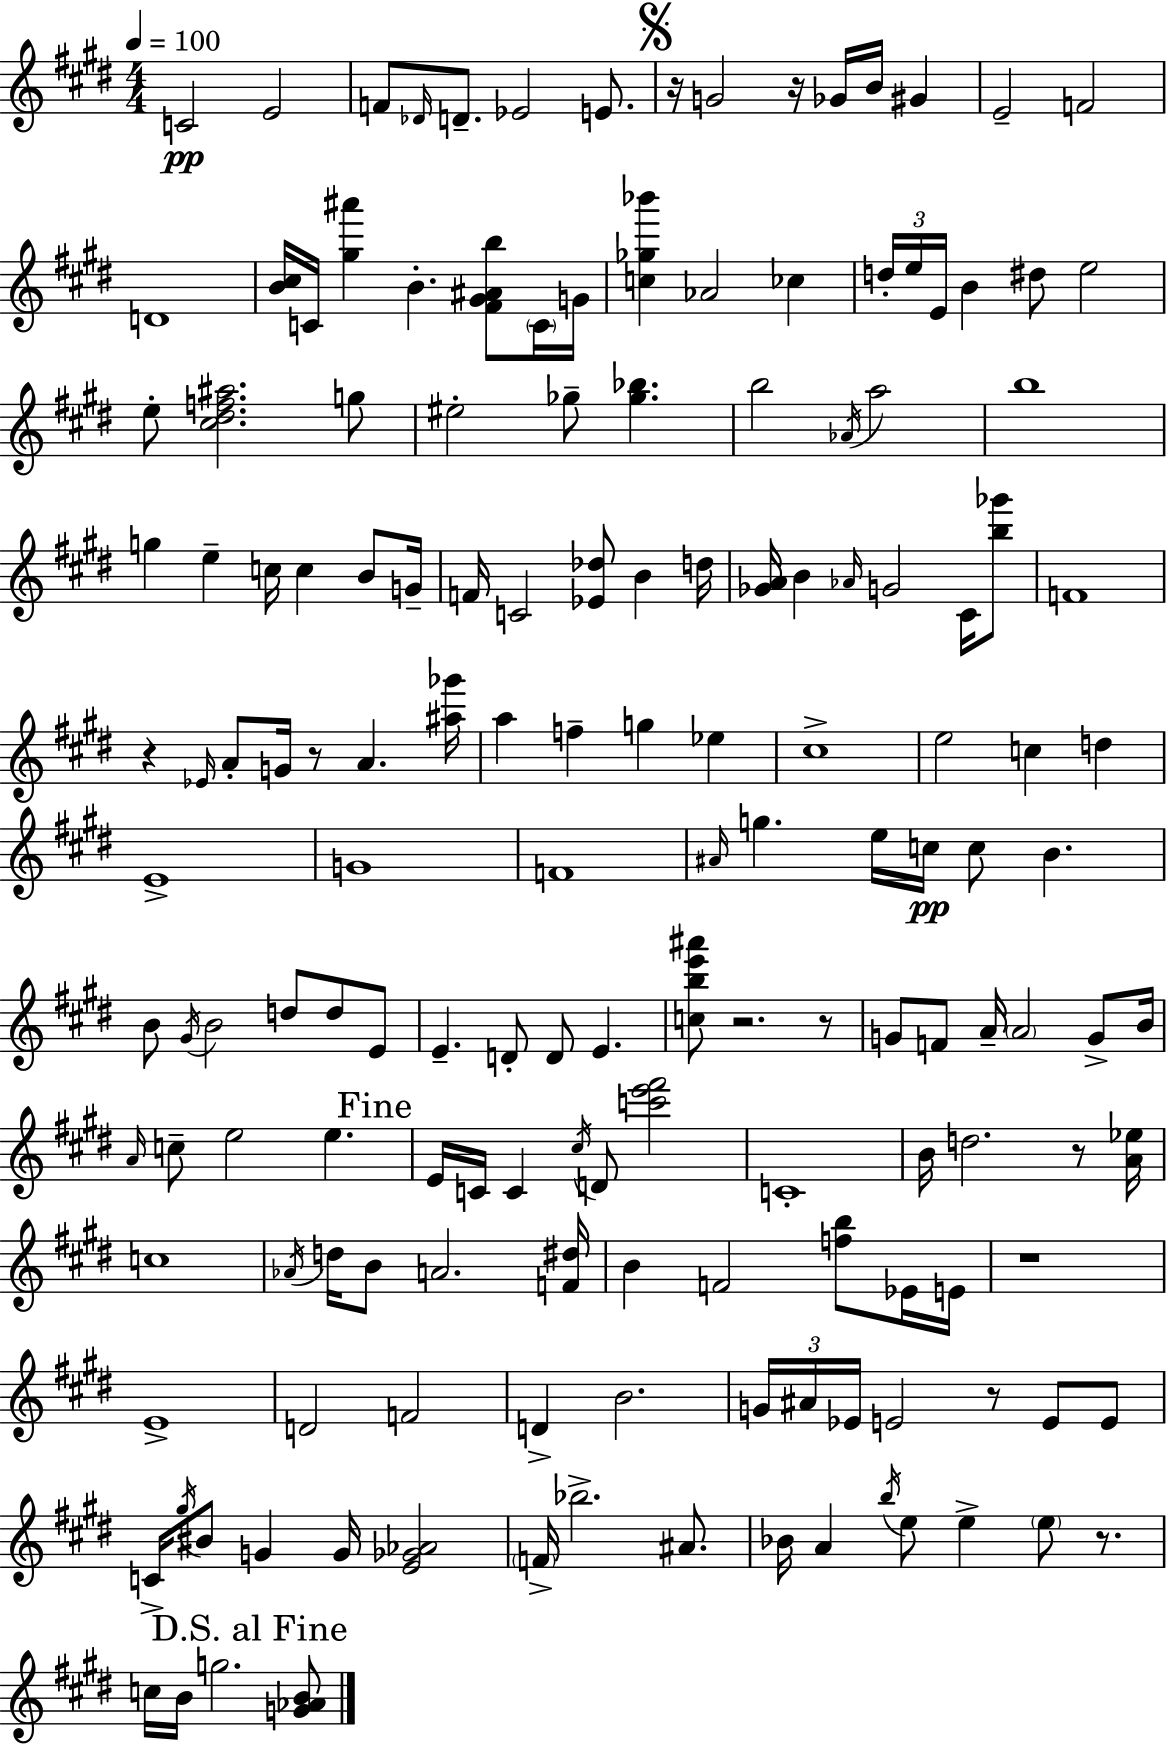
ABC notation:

X:1
T:
M:4/4
L:1/8
Q:1/4=100
K:E
!pp!=C4 E4 | =F {_D/2} !tenuto!=D3/2 _E4 =E3/2 !segno!| z/2 =G4 z/2 _G/2 B/2 ^G2 | !tenuto!E4 =F4 |
=D8 | [Bc]/2 =C/2 [g^a']2 .B3 [FG^Ab] =C/2 =G/2 | [=c_g_b']2 _A4 _c2 | (3.=d/2 e/2 E/2 B2 ^d e4 |
.e [cd=f^a]6 =g | .^e4 !tenuto!_g [_g_b]3 | b4 {/_A/2} =a4 | b8 |
=g2 !tenuto!e2 =c/2 =c2 B !tenuto!=G/2 | =F/2 =C4 [_E_d] B2 =d/2 | [_GA]/2 B2 {_A/2} =G4 C/2 [b_g'] | =F8 |
z2 {_E/2} .A =G/2 z A3 [^a_g']/2 | a2 !tenuto!=f2 =g2 _e2 | !accent!c8 | e4 =c2 =d2 |
!accent!E8 | =G8 | =F8 | {^A/2} =g3 e/2 !pp!=c/2 =c B3 |
B {/G/2} B4 =d =d E | !tenuto!E3 .=D =D E3 | [=cbe'^a'] z6 z | =G =F !tenuto!A/2 A4 !accent!=G B/2 |
{A/2} !tenuto!=c e4 e3 "^Fine"| E/2 =C/2 =C2 {/^c/2} =D [=c'e'f']4 | .=C8 | B/2 =d6 z [A_e]/2 |
=c8 | {/_A/2} =d/2 B =A6 [=F^d]/2 | B2 =F4 [=fb] _E/2 =E/2 | z8 |
!accent!E8 | =D4 =F4 | !accent!=D2 B6 | (3=G/2 ^A/2 _E/2 =E4 z =E =E |
!accent!=C/2 {/g/2} ^B =G2 =G/2 [E_G_A]4 | !accent!=F/2 !accent!_b6 ^A3/2 | _B/2 A2 {/=b/2} e !accent!e2 e z3/2 | =c/2 B/2 =g6 [=G_AB] "^D.S. al Fine"|]